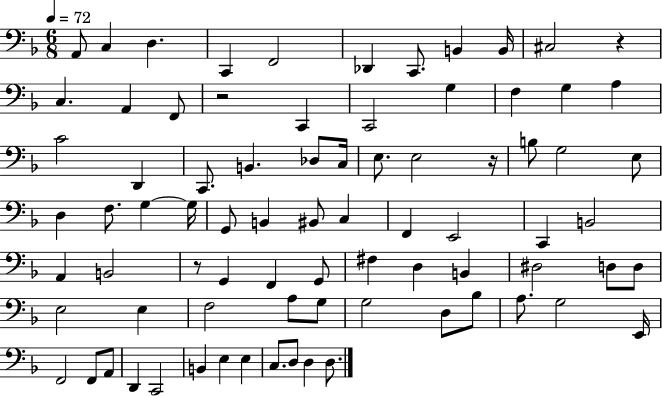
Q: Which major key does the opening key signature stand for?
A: F major